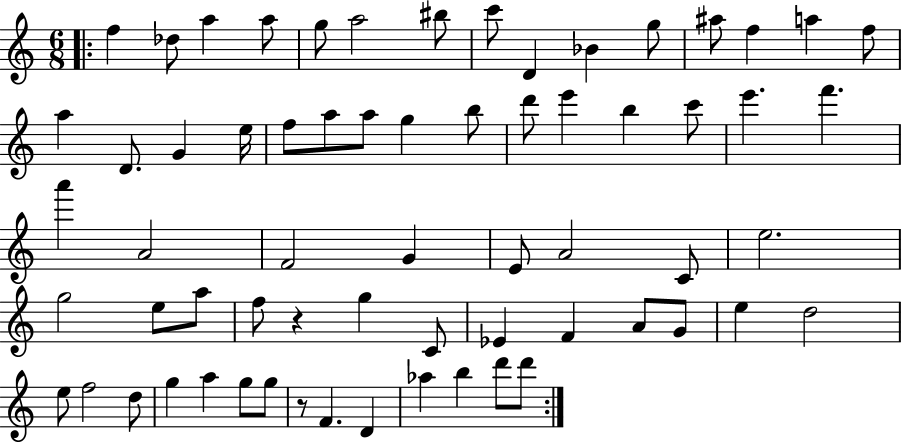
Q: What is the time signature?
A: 6/8